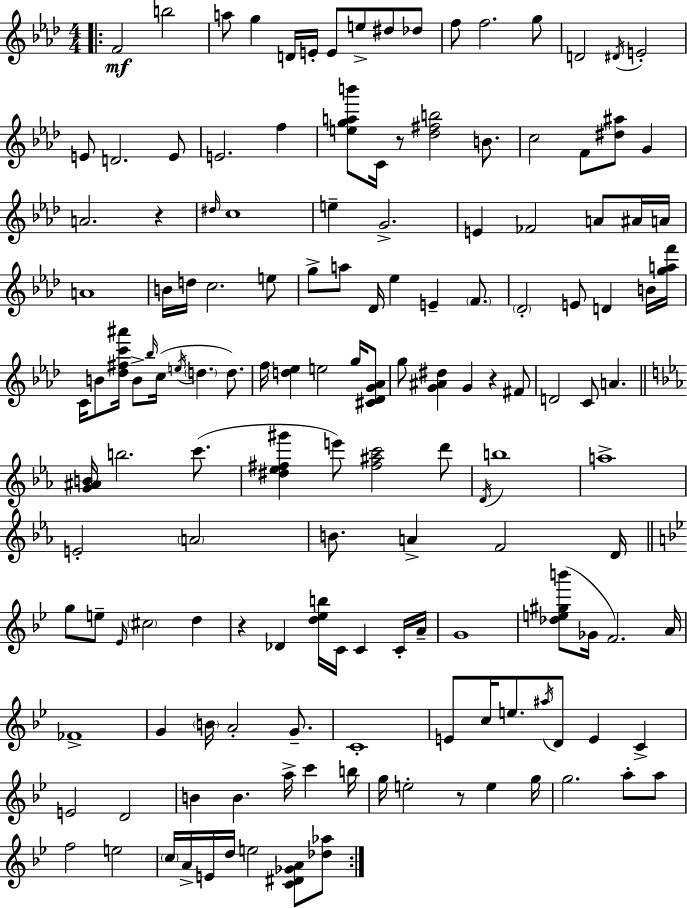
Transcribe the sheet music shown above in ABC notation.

X:1
T:
M:4/4
L:1/8
K:Fm
|: !mf!F4 =b4 | =a g2 =D/2 .=E/2 =E !accent!=e ^d _d | f f6 g | =D4 {/^D/2} .=E4 |
=E =D6 =E | =E6 f2 | [=eg=a=b'] C/2 z [d^f=b]4 =B3/2 | c4 F [^d^a] G2 |
=A6 z2 | {^d/2} c8 | !tenuto!=e2 !accent!G6 | =E2 _F4 =A ^A/2 =A/2 |
=A8 | =B/2 =d/2 c6 =e | !accent!g =a D/2 e2 !tenuto!=E2 F3/2 | .D4 =E =D2 =B/2 [g=af']/2 |
C/2 =B [d^fc'^a']/2 !accent!=B {_b/2} (c/2 {/=e/2} =d3 =d3/2) | f/2 [=de]2 =e4 g/2 [^C_DGA] | g [G^A^d]2 G2 z2 ^F | =D4 C =A3 ||
K:Eb
[G^A=B]/2 =b6 (c'3/2 | [^de^f^g']2 =e') [^f^ac']4 =d' | {/D/2} =b8 | !accent!=a8 |
.=E4 =A4 | =B3/2 !accent!=A2 F4 D/2 ||
K:Bb
g !tenuto!=e {_E/2} ^c4 d2 | z2 _D2 [=de=b]/2 C/2 C2 .C/2 !tenuto!A/2 | G8 | ([_d=e^g=b'] _G/2 F6) A/2 |
!accent!_F8 | G2 =B/2 .A4 !tenuto!G3/2 | .C8 | =E c/2 =e3/2 {/^a/2} D =E2 !accent!C2 |
=E4 D4 | =B2 =B3 !accent!a/2 c'2 =b/2 | g/2 .=e4 z =e2 g/2 | g6 .a a |
f4 =e4 | c/2 !accent!A/2 =E/2 d/2 =e4 [C^D_GA] [_d_a] :|